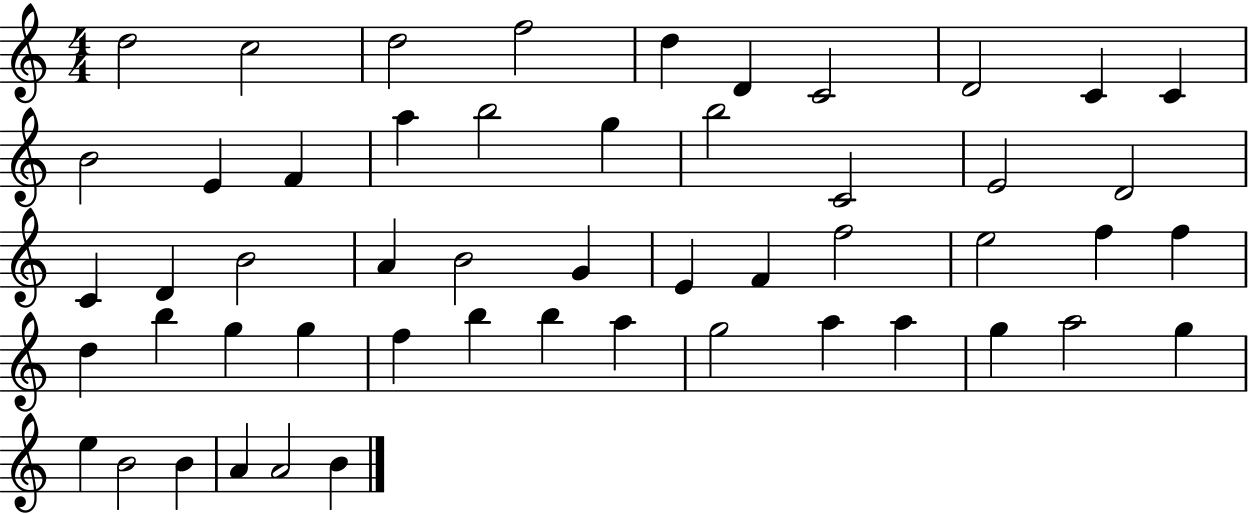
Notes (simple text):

D5/h C5/h D5/h F5/h D5/q D4/q C4/h D4/h C4/q C4/q B4/h E4/q F4/q A5/q B5/h G5/q B5/h C4/h E4/h D4/h C4/q D4/q B4/h A4/q B4/h G4/q E4/q F4/q F5/h E5/h F5/q F5/q D5/q B5/q G5/q G5/q F5/q B5/q B5/q A5/q G5/h A5/q A5/q G5/q A5/h G5/q E5/q B4/h B4/q A4/q A4/h B4/q